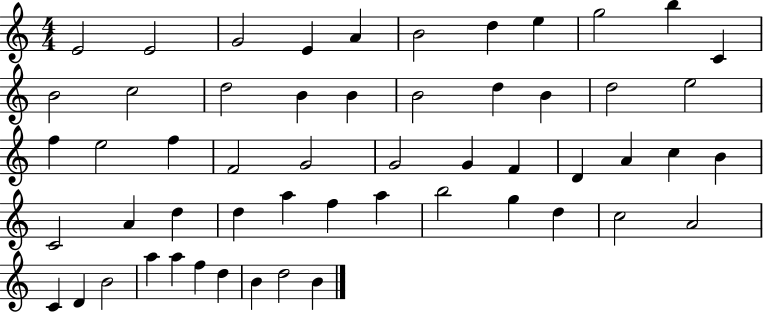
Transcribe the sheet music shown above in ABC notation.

X:1
T:
M:4/4
L:1/8
K:C
E4 E4 | G4 E2 A2 | B4 d2 e2 | g4 b2 C2 |
B4 c4 | d4 B2 B2 | B4 d2 B2 | d4 e4 |
f2 e4 f2 | F4 G4 | G4 G2 F2 | D2 A2 c2 B2 |
C4 A2 d2 | d2 a2 f2 a2 | b4 g2 d2 | c4 A4 |
C2 D2 B4 | a2 a2 f2 d2 | B2 d4 B2 |]